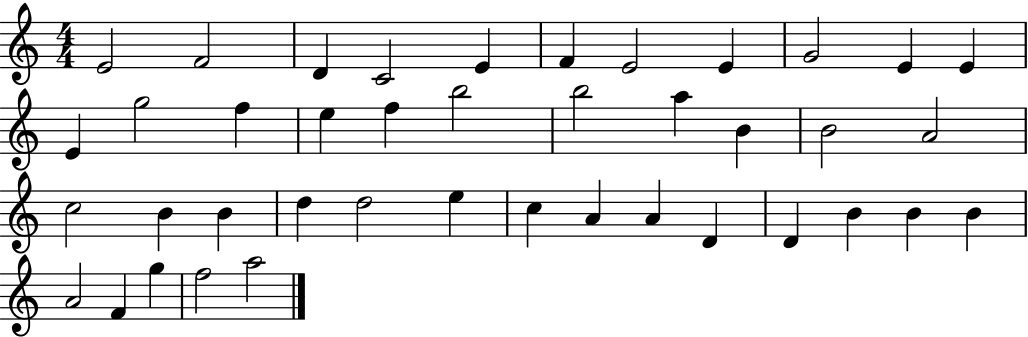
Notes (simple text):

E4/h F4/h D4/q C4/h E4/q F4/q E4/h E4/q G4/h E4/q E4/q E4/q G5/h F5/q E5/q F5/q B5/h B5/h A5/q B4/q B4/h A4/h C5/h B4/q B4/q D5/q D5/h E5/q C5/q A4/q A4/q D4/q D4/q B4/q B4/q B4/q A4/h F4/q G5/q F5/h A5/h